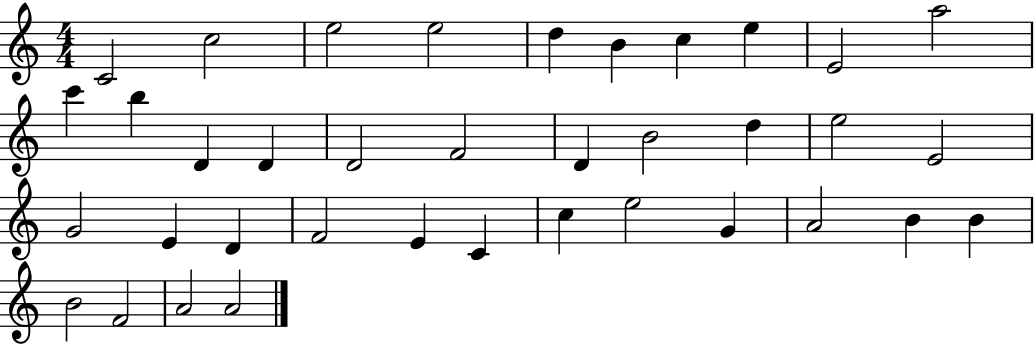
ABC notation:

X:1
T:
M:4/4
L:1/8
K:C
C4 c4 | e4 e4 | d2 B2 c2 e2 | E4 a4 |
c'2 b2 D2 D2 | D4 F4 | D2 B4 d2 | e4 E4 |
G4 E2 D2 | F4 E2 C2 | c2 e4 G2 | A4 B2 B2 |
B4 F4 | A4 A4 |]